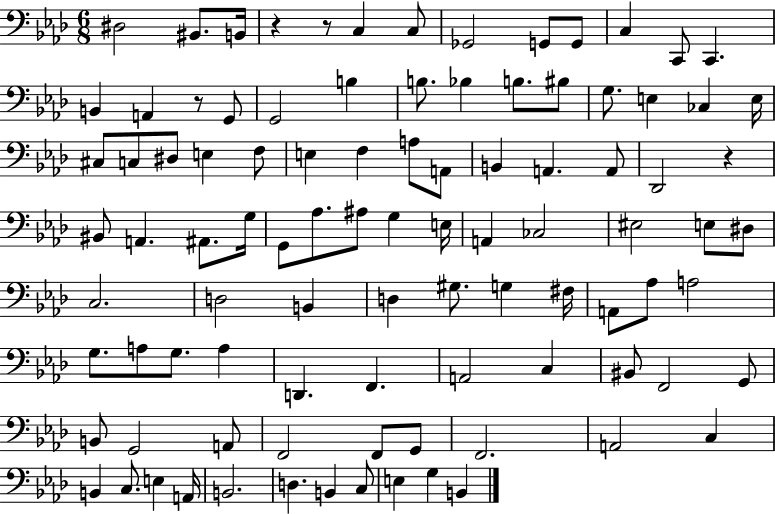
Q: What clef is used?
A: bass